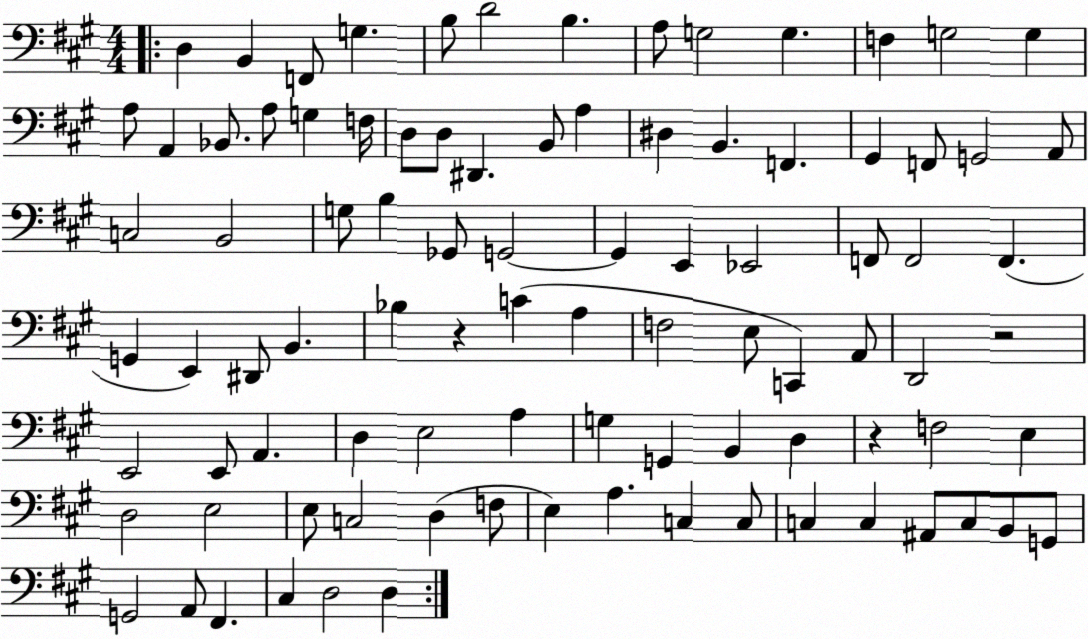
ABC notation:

X:1
T:
M:4/4
L:1/8
K:A clef=bass
|: D,2 B,,2 =F,, =G,3 | B, D4 B,3 | A, =G,4 =G,3 | =F,2 =G,4 =G,2 |
A, A,,2 _B,,3/2 A, =G,2 =F,/2 | D, D, ^D,,3 B,, A,2 | ^D,2 B,,3 =F,,3 | G,,2 =F,, =G,,4 A,, |
=C,4 B,,4 | =G, B,2 _G,, =G,,4- | =G,,2 E,,2 _E,,4 | =F,, =F,,4 (=F,,3 |
=G,,2 E,,2) ^D,, B,,3 | _B,2 z2 (=C2 A,2 | =F,4 E, =C,,2) A,, | D,,4 z4 |
E,,4 E,, A,,3 | D,2 E,4 A,2 | =G,2 =G,,2 B,,2 D,2 | z2 =F,4 E,2 |
D,4 E,4 | E, =C,4 (D,2 =F, | E,2) A,3 =C,2 =C, | =C,2 =C,2 ^A,, =C, B,, =G,, |
=G,,4 A,, F,,3 | C,2 D,4 D,2 :|